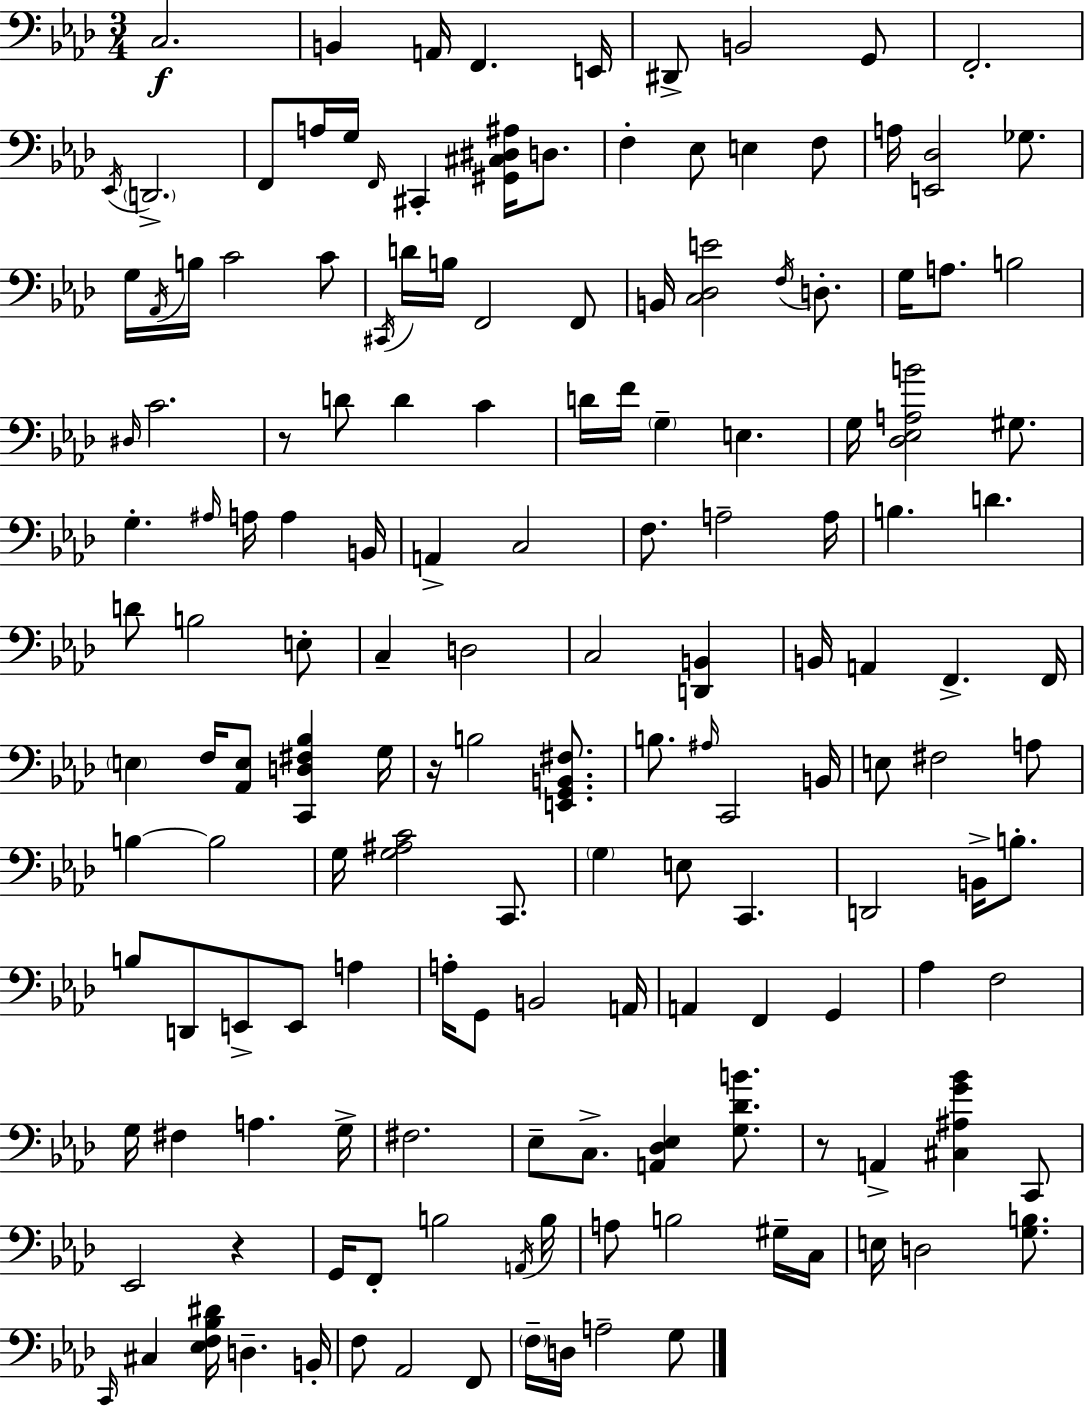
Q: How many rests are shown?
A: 4